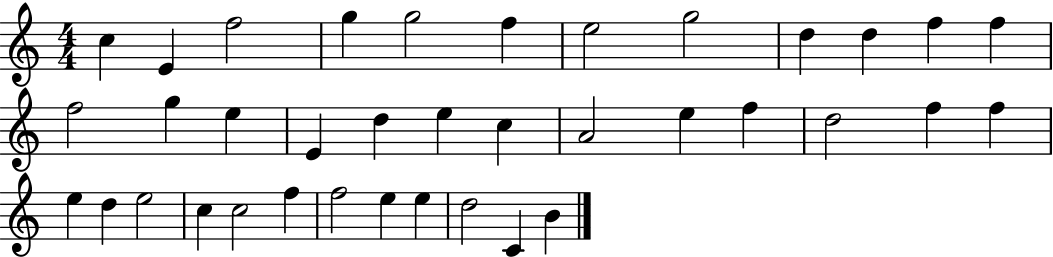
X:1
T:
M:4/4
L:1/8
K:C
c2 E2 f4 | g2 g4 f2 | e4 g4 | d2 d2 f2 f2 |
f4 g2 e2 | E2 d2 e2 c2 | A4 e2 f2 | d4 f2 f2 |
e2 d2 e4 | c2 c4 f2 | f4 e2 e2 | d4 C2 B2 |]